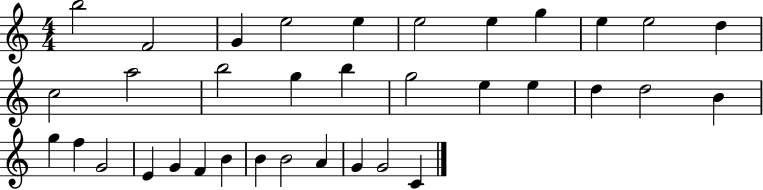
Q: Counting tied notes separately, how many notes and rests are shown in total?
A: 35